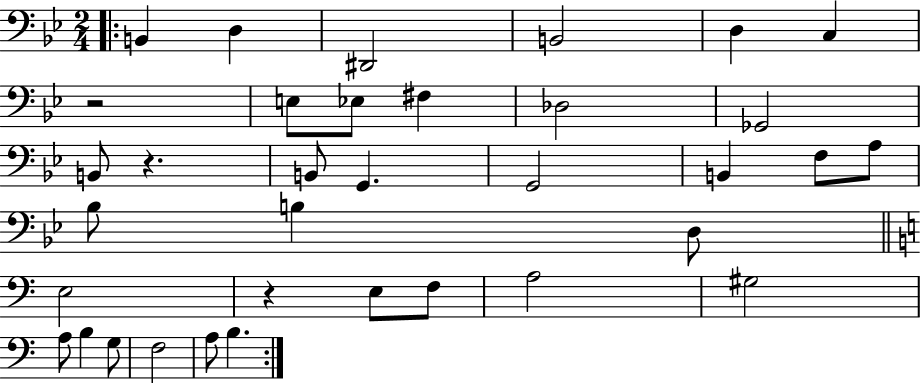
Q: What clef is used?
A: bass